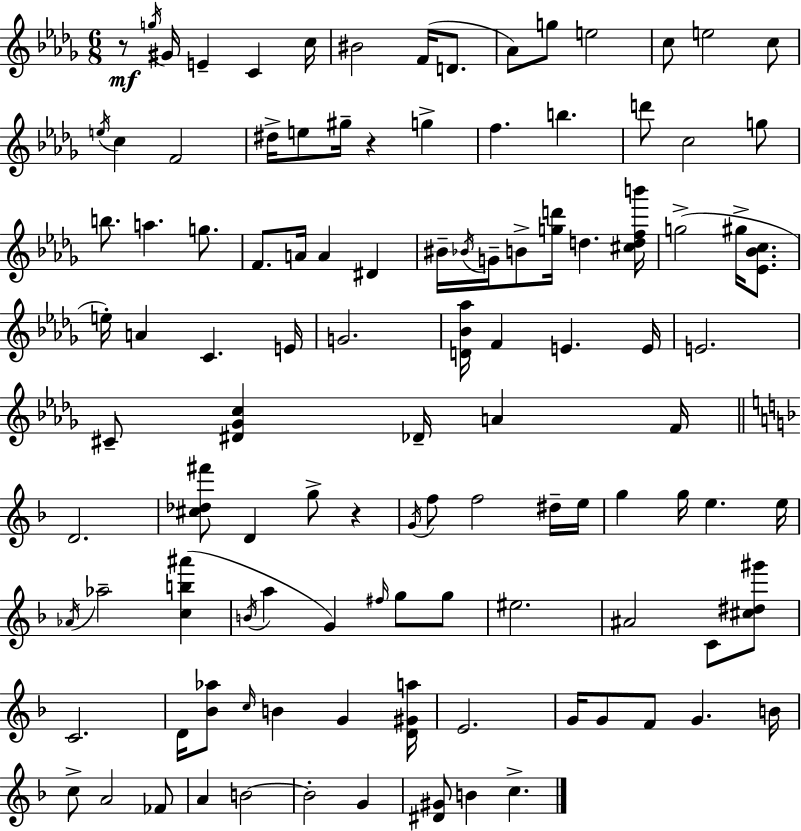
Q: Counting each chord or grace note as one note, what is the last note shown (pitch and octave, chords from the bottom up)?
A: C5